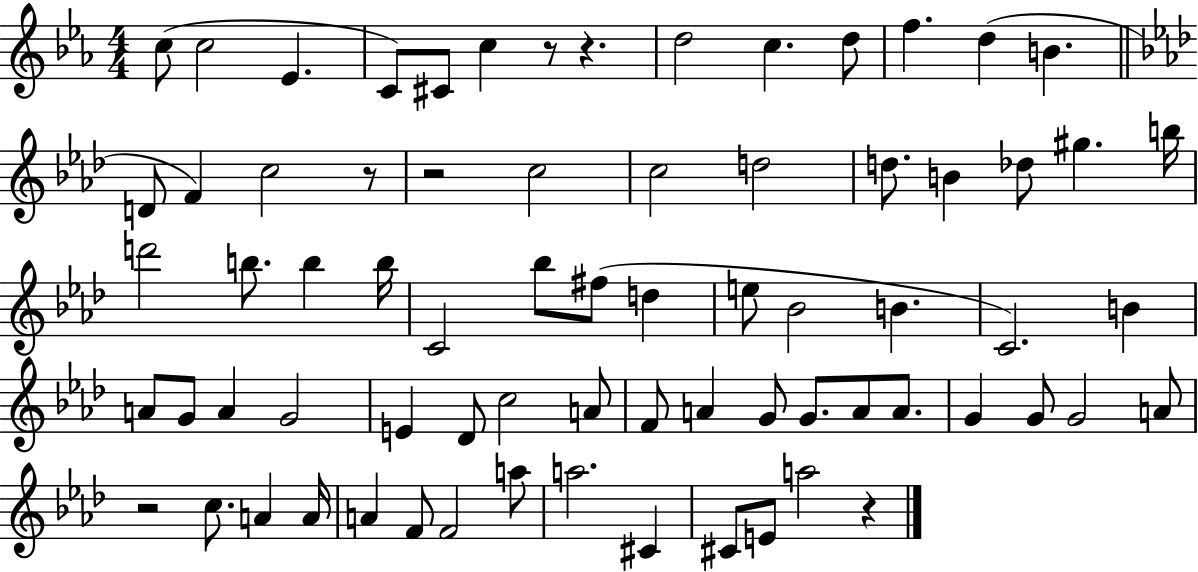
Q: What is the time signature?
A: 4/4